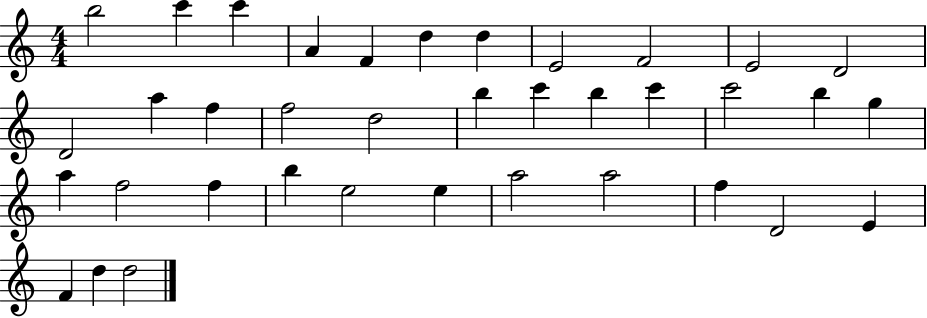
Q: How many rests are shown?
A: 0